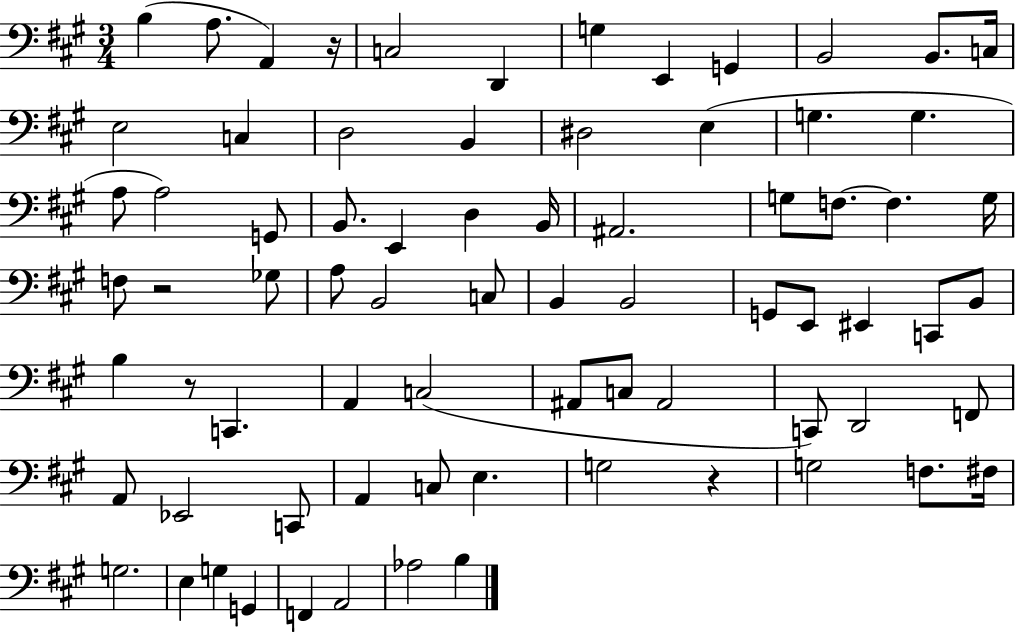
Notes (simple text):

B3/q A3/e. A2/q R/s C3/h D2/q G3/q E2/q G2/q B2/h B2/e. C3/s E3/h C3/q D3/h B2/q D#3/h E3/q G3/q. G3/q. A3/e A3/h G2/e B2/e. E2/q D3/q B2/s A#2/h. G3/e F3/e. F3/q. G3/s F3/e R/h Gb3/e A3/e B2/h C3/e B2/q B2/h G2/e E2/e E#2/q C2/e B2/e B3/q R/e C2/q. A2/q C3/h A#2/e C3/e A#2/h C2/e D2/h F2/e A2/e Eb2/h C2/e A2/q C3/e E3/q. G3/h R/q G3/h F3/e. F#3/s G3/h. E3/q G3/q G2/q F2/q A2/h Ab3/h B3/q